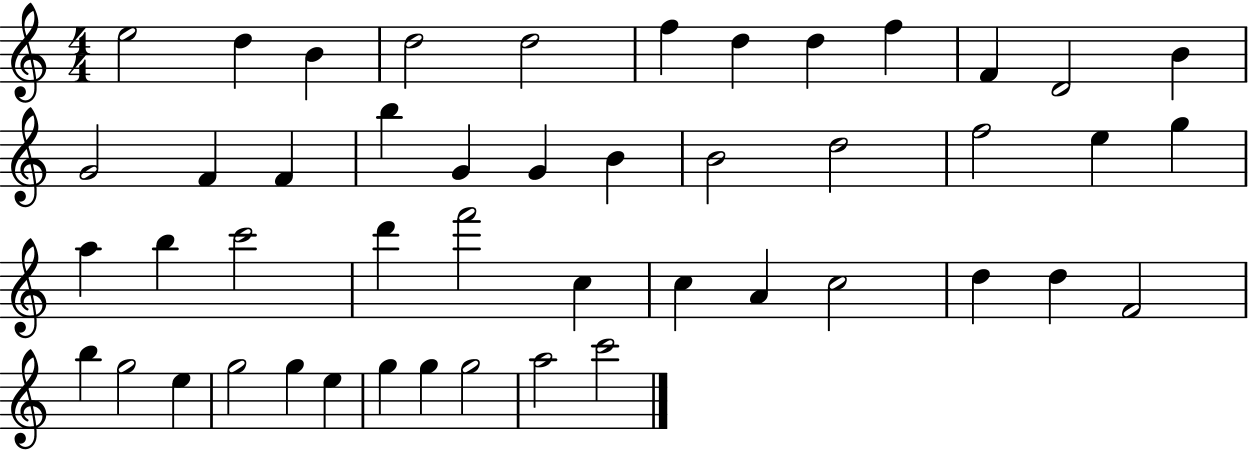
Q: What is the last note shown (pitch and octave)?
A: C6